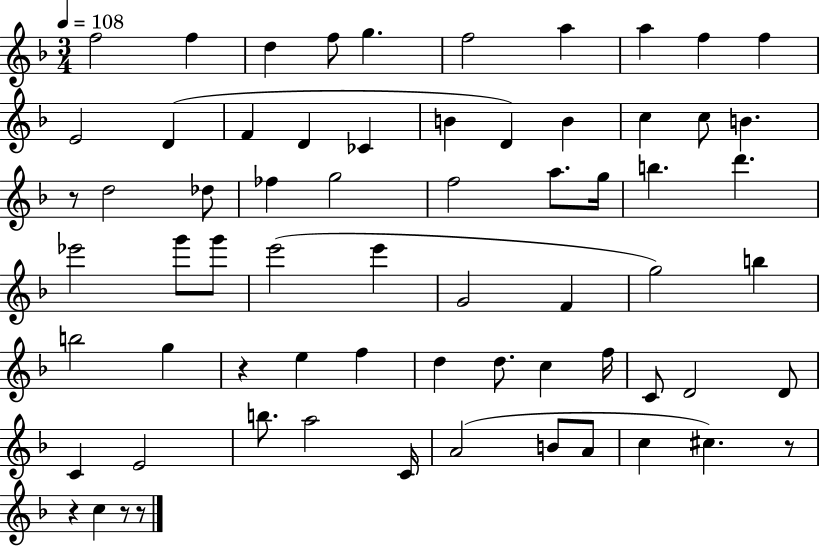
X:1
T:
M:3/4
L:1/8
Q:1/4=108
K:F
f4 f2 | d2 f g3 | f4 a2 | a2 f2 f2 |
E4 (D2 | F2 D2 _C2 | =B2 D2) =B2 | c2 c =B3 |
z d4 _d | _f2 g4 | f4 a3/2 g/2 | =b3 d'3 |
_e'4 g' g' | (e'4 e'2 | G4 F2 | g4) =b2 |
=b4 g2 | z2 e2 f2 | d2 d3/2 c2 f/2 | C D4 D |
C2 E4 | =b3/2 a4 C/2 | (A4 =B A | c2 ^c3) z |
z2 c2 z z |]